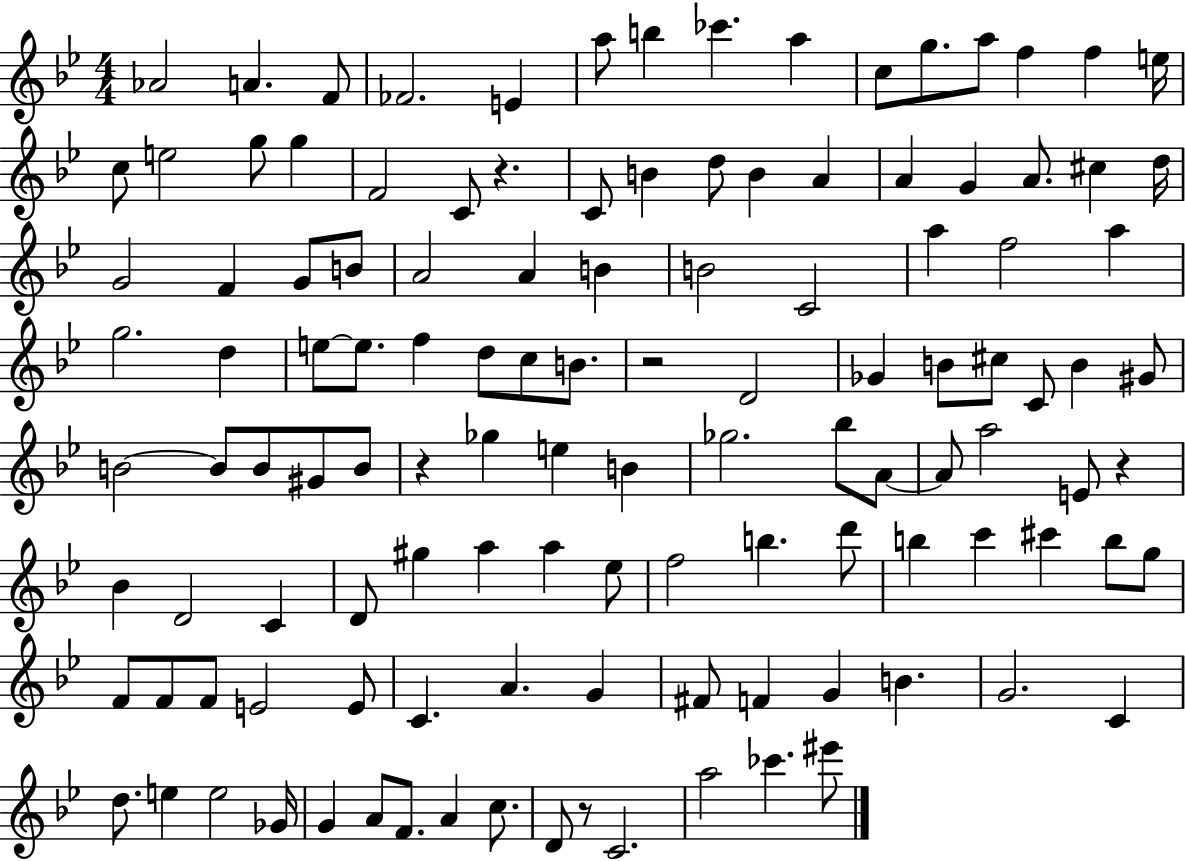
Ab4/h A4/q. F4/e Fb4/h. E4/q A5/e B5/q Cb6/q. A5/q C5/e G5/e. A5/e F5/q F5/q E5/s C5/e E5/h G5/e G5/q F4/h C4/e R/q. C4/e B4/q D5/e B4/q A4/q A4/q G4/q A4/e. C#5/q D5/s G4/h F4/q G4/e B4/e A4/h A4/q B4/q B4/h C4/h A5/q F5/h A5/q G5/h. D5/q E5/e E5/e. F5/q D5/e C5/e B4/e. R/h D4/h Gb4/q B4/e C#5/e C4/e B4/q G#4/e B4/h B4/e B4/e G#4/e B4/e R/q Gb5/q E5/q B4/q Gb5/h. Bb5/e A4/e A4/e A5/h E4/e R/q Bb4/q D4/h C4/q D4/e G#5/q A5/q A5/q Eb5/e F5/h B5/q. D6/e B5/q C6/q C#6/q B5/e G5/e F4/e F4/e F4/e E4/h E4/e C4/q. A4/q. G4/q F#4/e F4/q G4/q B4/q. G4/h. C4/q D5/e. E5/q E5/h Gb4/s G4/q A4/e F4/e. A4/q C5/e. D4/e R/e C4/h. A5/h Cb6/q. E#6/e